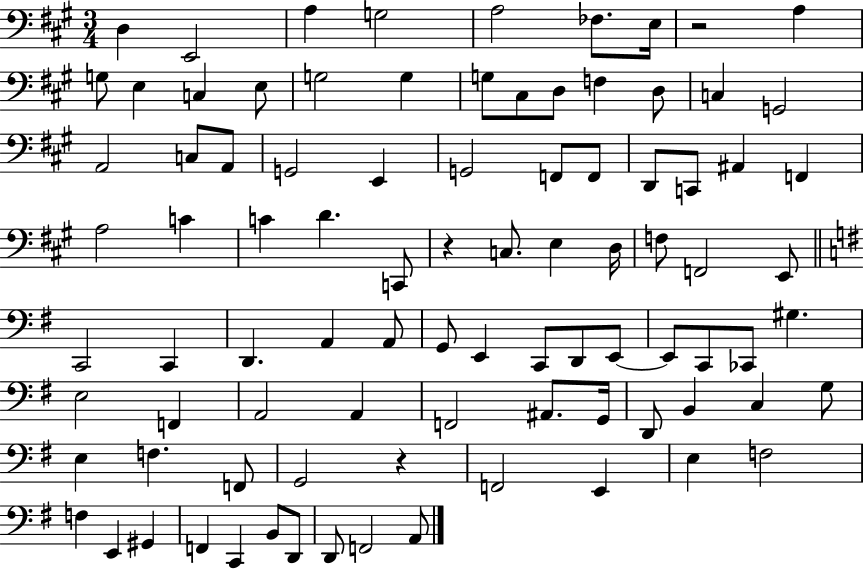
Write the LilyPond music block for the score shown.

{
  \clef bass
  \numericTimeSignature
  \time 3/4
  \key a \major
  d4 e,2 | a4 g2 | a2 fes8. e16 | r2 a4 | \break g8 e4 c4 e8 | g2 g4 | g8 cis8 d8 f4 d8 | c4 g,2 | \break a,2 c8 a,8 | g,2 e,4 | g,2 f,8 f,8 | d,8 c,8 ais,4 f,4 | \break a2 c'4 | c'4 d'4. c,8 | r4 c8. e4 d16 | f8 f,2 e,8 | \break \bar "||" \break \key e \minor c,2 c,4 | d,4. a,4 a,8 | g,8 e,4 c,8 d,8 e,8~ | e,8 c,8 ces,8 gis4. | \break e2 f,4 | a,2 a,4 | f,2 ais,8. g,16 | d,8 b,4 c4 g8 | \break e4 f4. f,8 | g,2 r4 | f,2 e,4 | e4 f2 | \break f4 e,4 gis,4 | f,4 c,4 b,8 d,8 | d,8 f,2 a,8 | \bar "|."
}